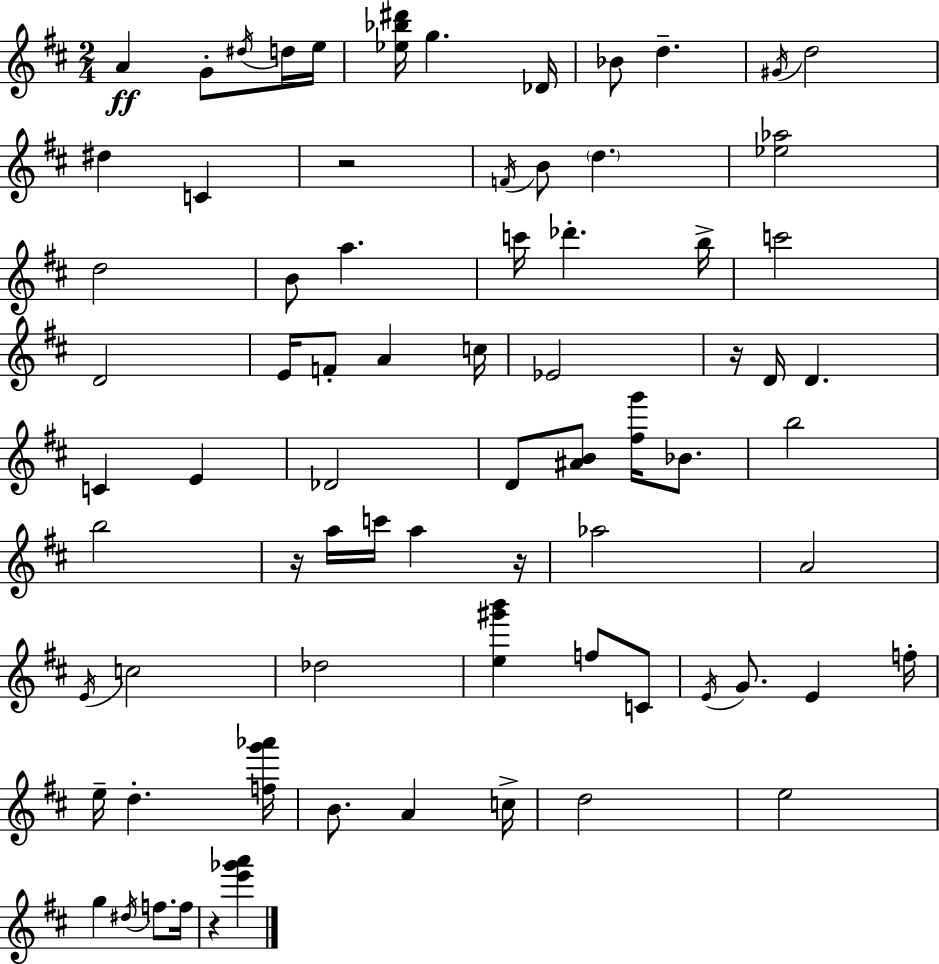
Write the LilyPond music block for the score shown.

{
  \clef treble
  \numericTimeSignature
  \time 2/4
  \key d \major
  a'4\ff g'8-. \acciaccatura { dis''16 } d''16 e''16 | <ees'' bes'' dis'''>16 g''4. des'16 | bes'8 d''4.-- | \acciaccatura { gis'16 } d''2 | \break dis''4 c'4 | r2 | \acciaccatura { f'16 } b'8 \parenthesize d''4. | <ees'' aes''>2 | \break d''2 | b'8 a''4. | c'''16 des'''4.-. b''16-> | c'''2 | \break d'2 | e'16 f'8-. a'4 c''16 | ees'2 | r16 d'16 d'4. | \break c'4 e'4 | des'2 | d'8 <ais' b'>8 <fis'' g'''>16 bes'8. | b''2 | \break b''2 | r16 a''16 c'''16 a''4 r16 | aes''2 | a'2 | \break \acciaccatura { e'16 } c''2 | des''2 | <e'' gis''' b'''>4 f''8 c'8 | \acciaccatura { e'16 } g'8. e'4 f''16-. | \break e''16-- d''4.-. <f'' g''' aes'''>16 | b'8. a'4 c''16-> | d''2 | e''2 | \break g''4 \acciaccatura { dis''16 } f''8. f''16 | r4 <e''' ges''' a'''>4 | \bar "|."
}